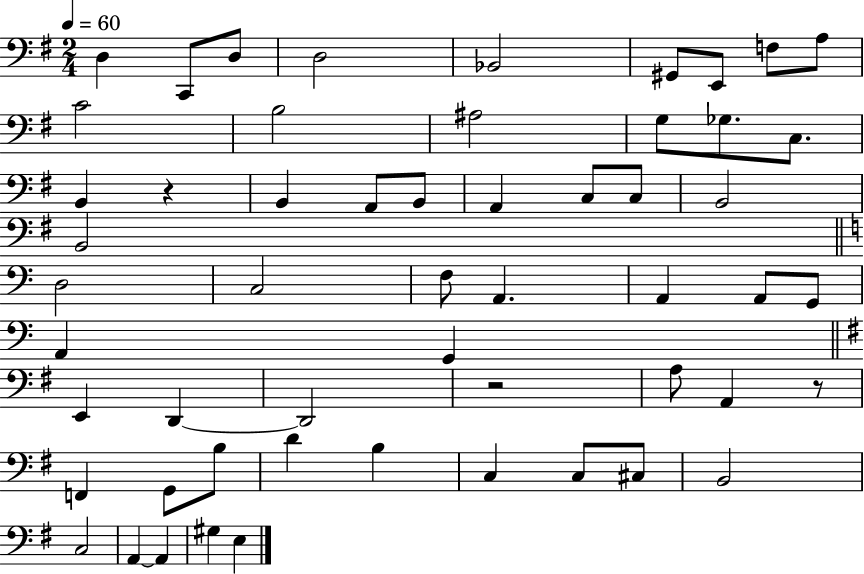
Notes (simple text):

D3/q C2/e D3/e D3/h Bb2/h G#2/e E2/e F3/e A3/e C4/h B3/h A#3/h G3/e Gb3/e. C3/e. B2/q R/q B2/q A2/e B2/e A2/q C3/e C3/e B2/h B2/h D3/h C3/h F3/e A2/q. A2/q A2/e G2/e A2/q G2/q E2/q D2/q D2/h R/h A3/e A2/q R/e F2/q G2/e B3/e D4/q B3/q C3/q C3/e C#3/e B2/h C3/h A2/q A2/q G#3/q E3/q